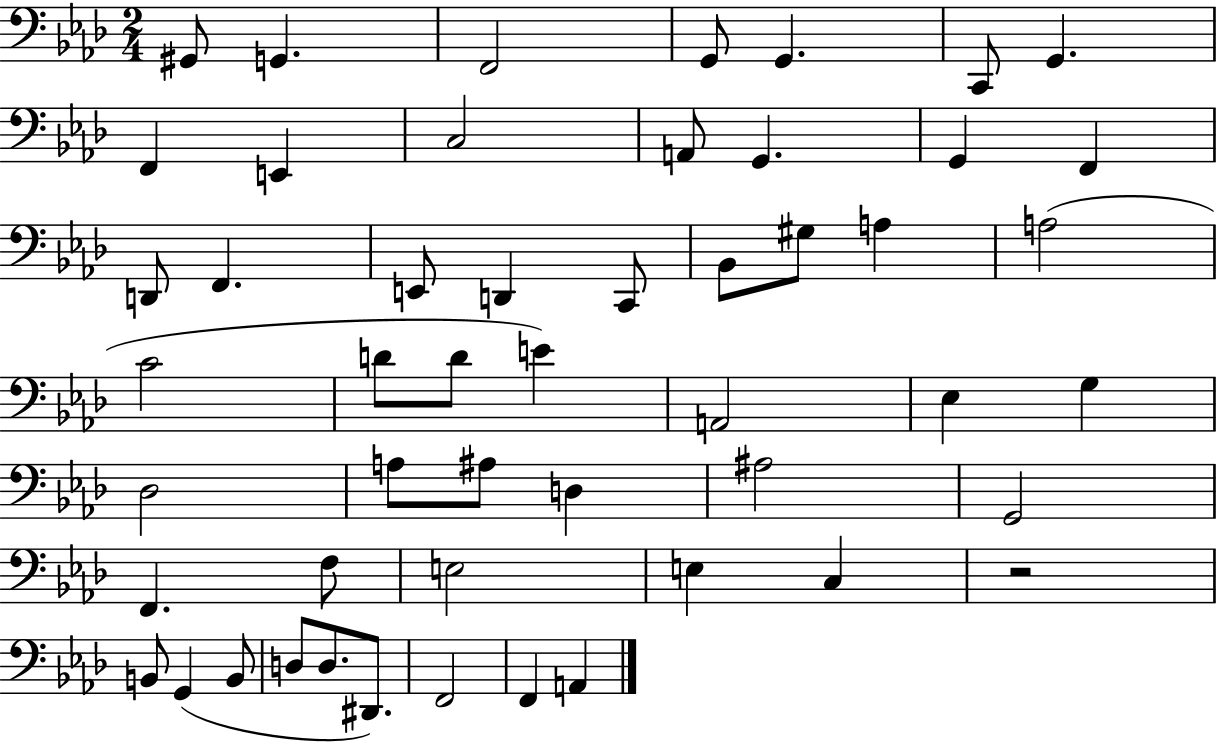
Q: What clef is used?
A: bass